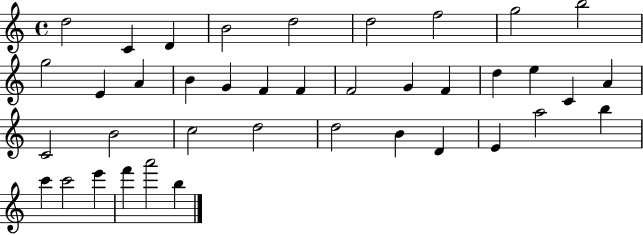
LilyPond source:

{
  \clef treble
  \time 4/4
  \defaultTimeSignature
  \key c \major
  d''2 c'4 d'4 | b'2 d''2 | d''2 f''2 | g''2 b''2 | \break g''2 e'4 a'4 | b'4 g'4 f'4 f'4 | f'2 g'4 f'4 | d''4 e''4 c'4 a'4 | \break c'2 b'2 | c''2 d''2 | d''2 b'4 d'4 | e'4 a''2 b''4 | \break c'''4 c'''2 e'''4 | f'''4 a'''2 b''4 | \bar "|."
}